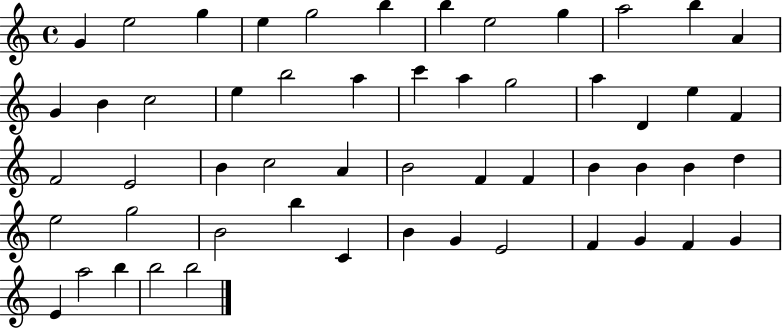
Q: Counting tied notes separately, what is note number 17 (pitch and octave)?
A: B5